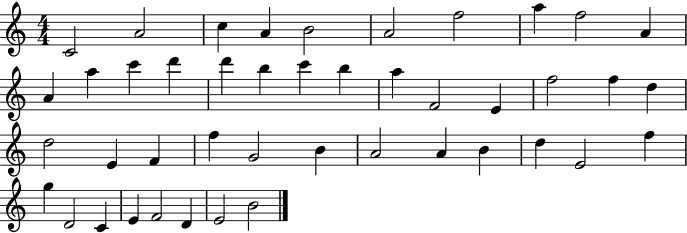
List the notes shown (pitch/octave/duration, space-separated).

C4/h A4/h C5/q A4/q B4/h A4/h F5/h A5/q F5/h A4/q A4/q A5/q C6/q D6/q D6/q B5/q C6/q B5/q A5/q F4/h E4/q F5/h F5/q D5/q D5/h E4/q F4/q F5/q G4/h B4/q A4/h A4/q B4/q D5/q E4/h F5/q G5/q D4/h C4/q E4/q F4/h D4/q E4/h B4/h